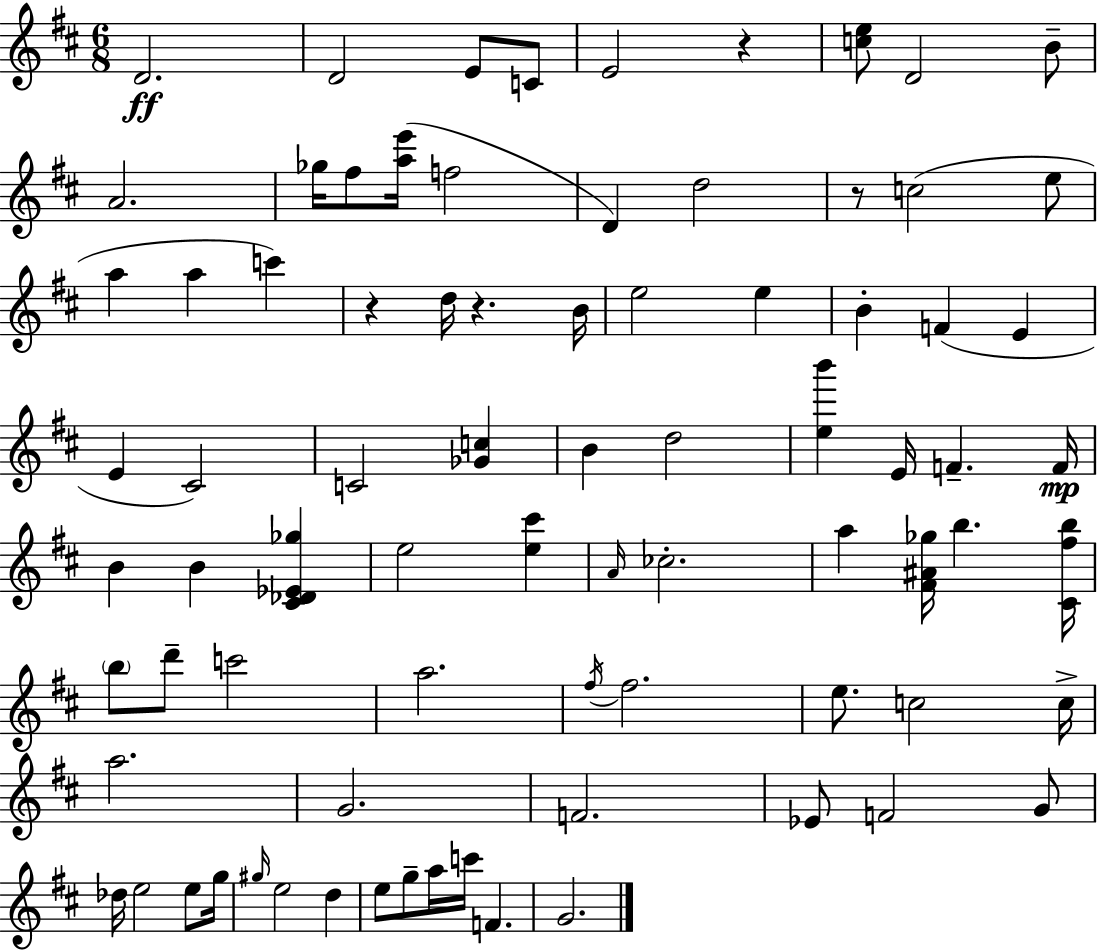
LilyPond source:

{
  \clef treble
  \numericTimeSignature
  \time 6/8
  \key d \major
  d'2.\ff | d'2 e'8 c'8 | e'2 r4 | <c'' e''>8 d'2 b'8-- | \break a'2. | ges''16 fis''8 <a'' e'''>16( f''2 | d'4) d''2 | r8 c''2( e''8 | \break a''4 a''4 c'''4) | r4 d''16 r4. b'16 | e''2 e''4 | b'4-. f'4( e'4 | \break e'4 cis'2) | c'2 <ges' c''>4 | b'4 d''2 | <e'' b'''>4 e'16 f'4.-- f'16\mp | \break b'4 b'4 <cis' des' ees' ges''>4 | e''2 <e'' cis'''>4 | \grace { a'16 } ces''2.-. | a''4 <fis' ais' ges''>16 b''4. <cis' fis'' b''>16 | \break \parenthesize b''8 d'''8-- c'''2 | a''2. | \acciaccatura { fis''16 } fis''2. | e''8. c''2 c''16-> | \break a''2. | g'2. | f'2. | ees'8 f'2 g'8 | \break des''16 e''2 e''8 g''16 | \grace { gis''16 } e''2 d''4 | e''8 g''8-- a''16 c'''16 f'4. | g'2. | \break \bar "|."
}